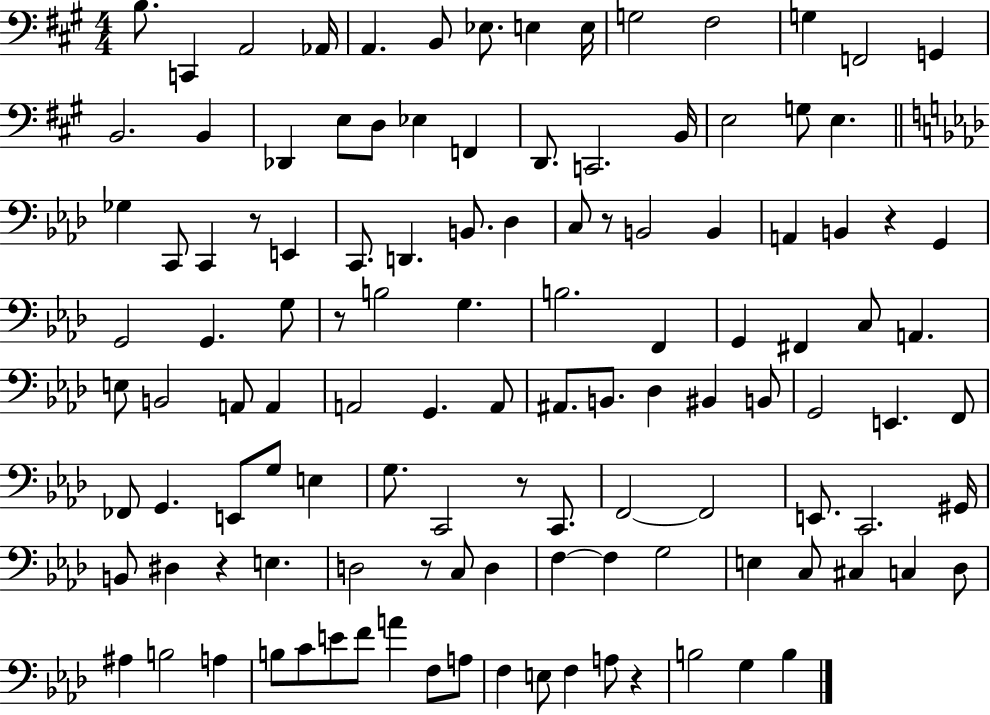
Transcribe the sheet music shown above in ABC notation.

X:1
T:
M:4/4
L:1/8
K:A clef=bass
B,3/2 =C,,2 A,,4 _A,,/2 | A,,3 B,, _E,3/2 =E,2 =E,/2 | =G,4 F,4 | =G,2 =F,,4 =G,,2 |
B,,6 B,,2 | _D,,2 E, =D, _E,2 =F,,2 | D,,3/2 =C,,6 B,,/2 | E,4 =G, E,3 ||
K:Ab clef=bass
_G,2 C,, C,,2 z =E,,2 | C,,3/2 =D,,3 =B,,3/2 _D,2 | C, z =B,,4 =B,,2 | =A,,2 =B,,2 z2 G,,2 |
G,,4 G,,3 G, | z =B,4 G,3 | =B,6 F,,2 | G,,2 ^F,,2 C, =A,,3 |
=E, =B,,4 =A,, =A,,2 | =A,,4 G,,3 =A,, | ^A,,3/2 =B,,3/2 D,2 ^B,,2 =B,, | G,,4 =E,,3 F,, |
_F,, G,,3 =E,, G, =E,2 | G,3/2 C,,4 z C,,3/2 | F,,4- F,,4 | =E,,3/2 C,,6 ^G,,/2 |
=B,, ^D,2 z2 =E,3 | =D,4 z C, =D,2 | F,2- F,2 G,4 | =E,2 C, ^C,2 =C,2 D, |
^A,2 =B,4 =A,2 | =B, C =E F =A2 F, =A, | F,2 =E, F,2 =A, z2 | =B,4 G,2 =B,2 |]